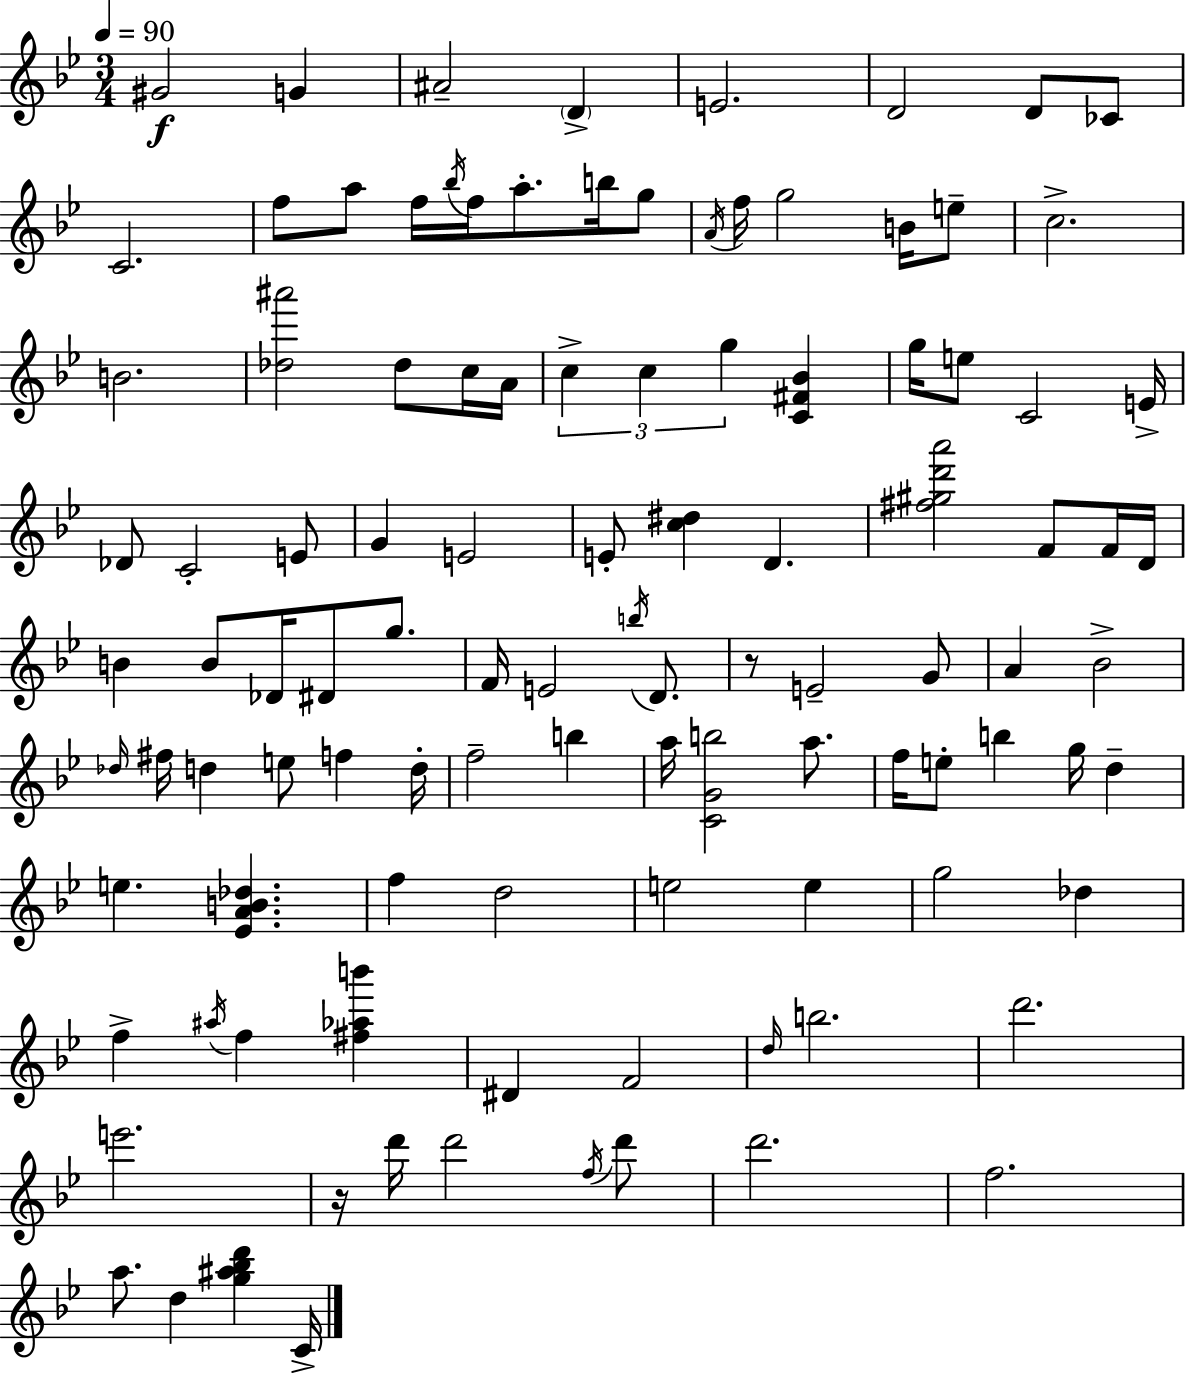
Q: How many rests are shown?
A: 2